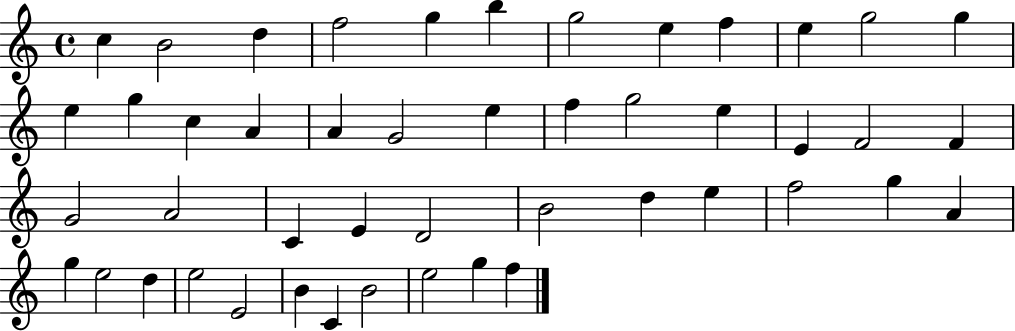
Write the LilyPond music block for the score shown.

{
  \clef treble
  \time 4/4
  \defaultTimeSignature
  \key c \major
  c''4 b'2 d''4 | f''2 g''4 b''4 | g''2 e''4 f''4 | e''4 g''2 g''4 | \break e''4 g''4 c''4 a'4 | a'4 g'2 e''4 | f''4 g''2 e''4 | e'4 f'2 f'4 | \break g'2 a'2 | c'4 e'4 d'2 | b'2 d''4 e''4 | f''2 g''4 a'4 | \break g''4 e''2 d''4 | e''2 e'2 | b'4 c'4 b'2 | e''2 g''4 f''4 | \break \bar "|."
}